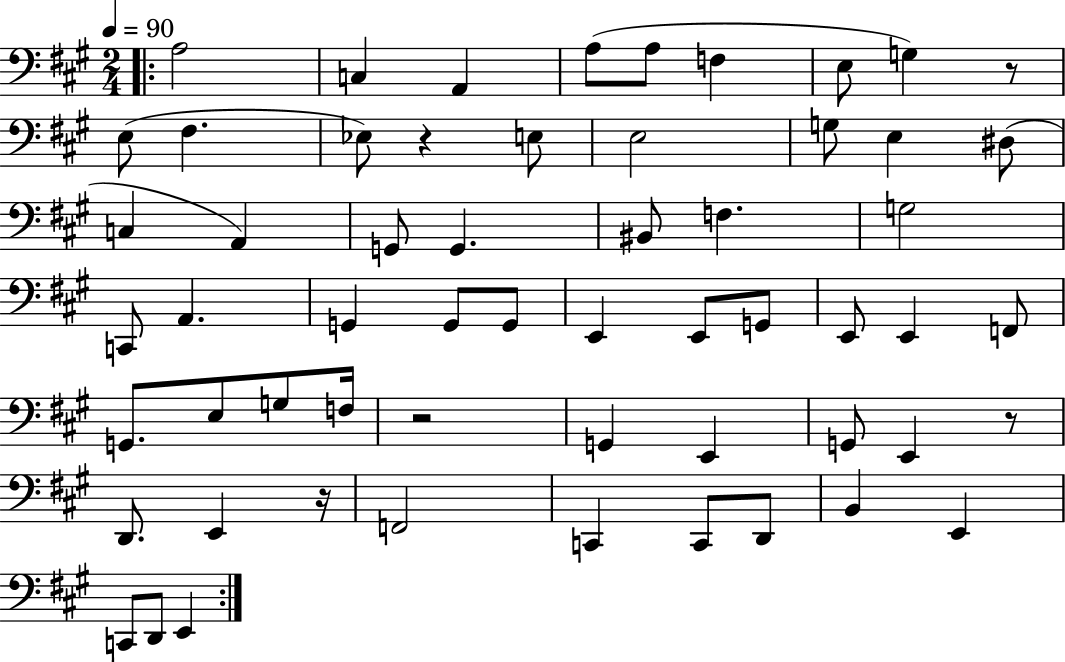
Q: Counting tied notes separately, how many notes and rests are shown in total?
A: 58